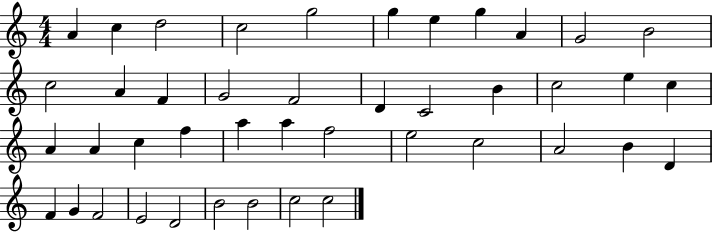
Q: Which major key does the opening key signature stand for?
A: C major